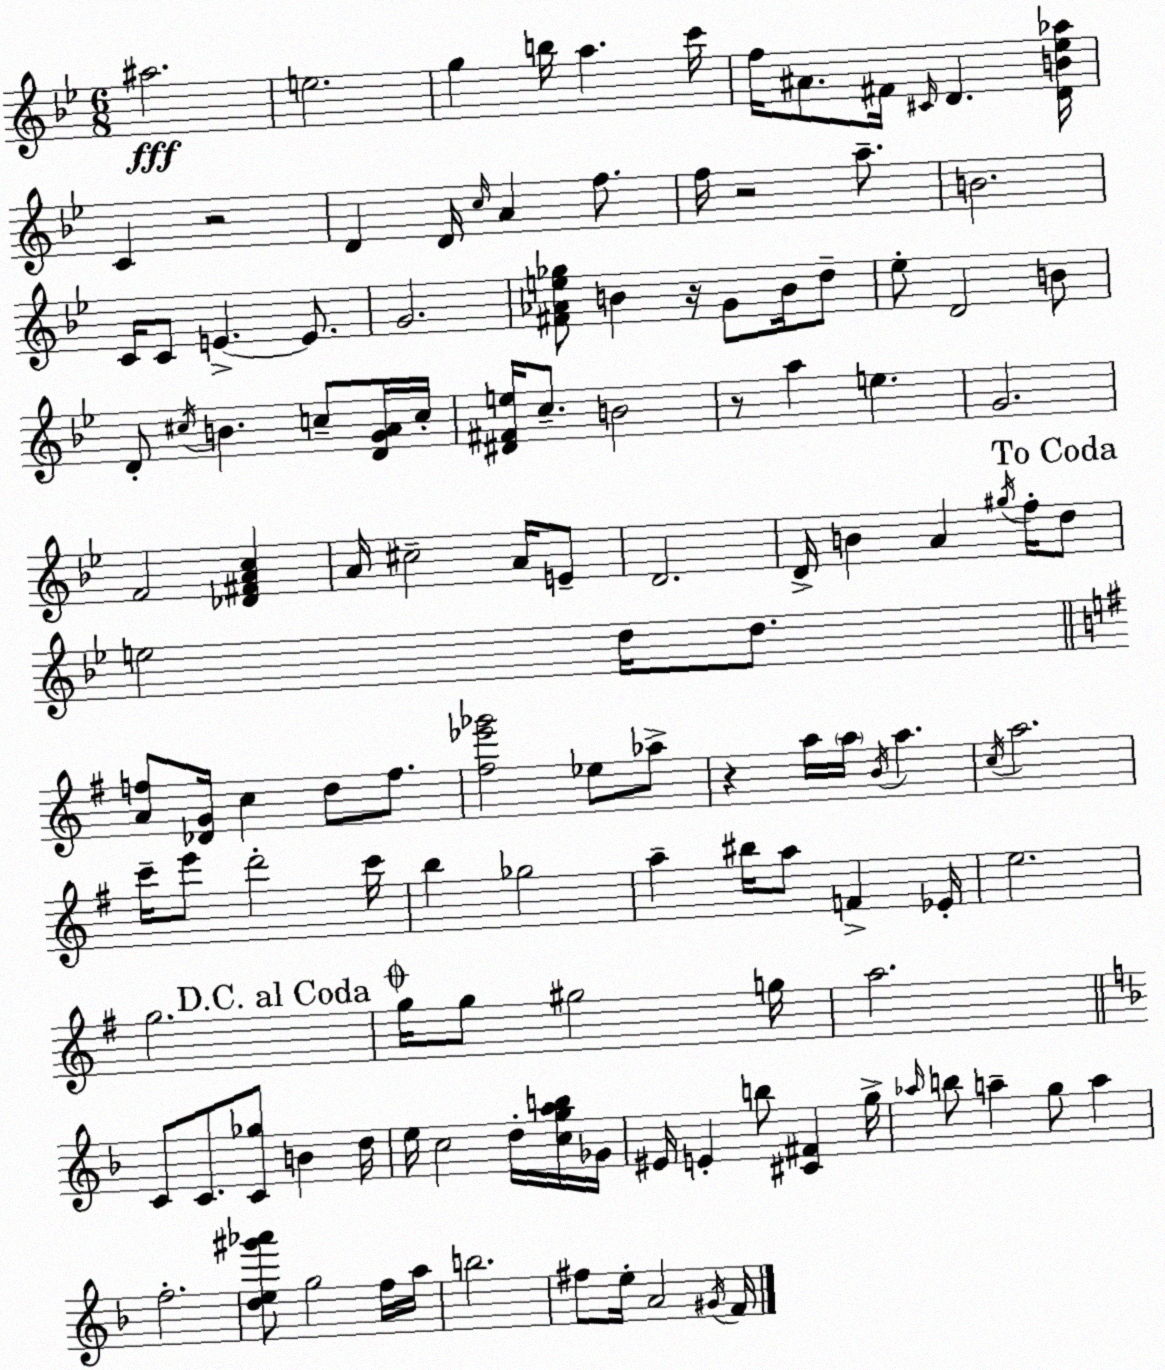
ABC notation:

X:1
T:
M:6/8
L:1/8
K:Bb
!fff!^a6 | =e6 | g2 =b/2 a3 c'/2 | f/2 ^A3/2 ^F/2 {^C/2} D3 [D=Be_a]/2 |
C2 z4 | D2 D/2 {c/2} A2 f3/2 | f/2 z4 !tenuto!a3/2 | =B6 |
C/2 C !accent!=E3- =E3/2 | G6 | [^F_A=e_g] =B2 z/2 =G =B/2 !tenuto!d | .e D4 =B |
.D {/^c/2} =B3 !tenuto!=c [DGA]/2 .=c/2 | [^D^F=e]/2 !tenuto!c3/2 =B4 | z a2 =e3 | G6 |
F4 [_D^FAc]2 | A/2 !tenuto!^c4 A/2 !tenuto!=E | D6 | !accent!D/2 =B2 A2 {/^g/2} .f/2 d "^To Coda"|
=e4 d/2 d3/2 ||
K:G
[A=f] [_DG]/2 c2 =d =f3/2 | [f_e'_g']4 _e !accent!_a | z2 a/2 a/2 {/B/2} a3 | {/c/2} a6 |
!tenuto!c'/2 e' .d'4 c'/2 | b2 _g4 | !tenuto!a2 ^b/2 a !accent!=F2 ._E/2 | e6 |
g6 "^D.C. al Coda"| !coda!g/2 g ^g4 =g/2 | a6 ||
K:F
C C3/2 [C_g] =B2 d/2 | e/2 c4 .d/2 [cga=b]/2 _G/2 | ^E/2 .=E2 =b [^C^F]2 !accent!g/2 | {_a/2} =b !tenuto!=a2 g =a2 |
.f6 | [de^g'_a'] =g4 f/2 =a/2 | =b6 | ^f .e/2 A4 {/^G/2} =F/2 |]